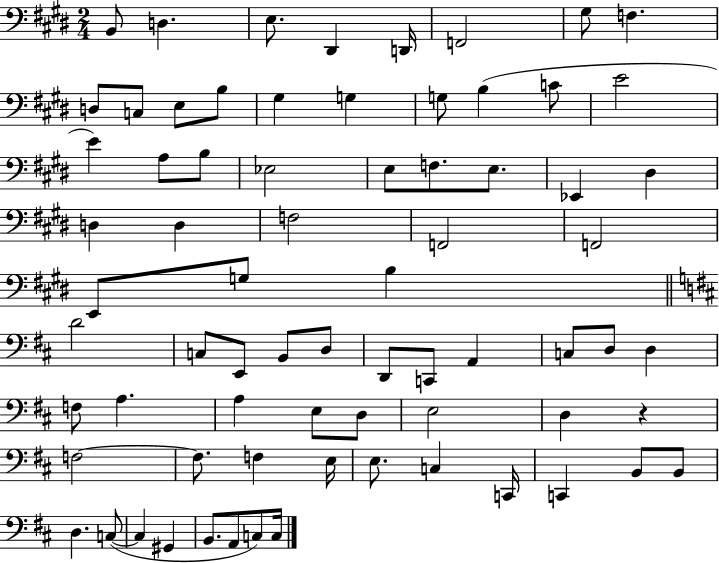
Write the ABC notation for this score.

X:1
T:
M:2/4
L:1/8
K:E clef=bass
B,, =D,3 | E,3/2 D,,2 =D,,/2 | =F,,4 | G, =F,3 |
=D, =C, E, B, | G,2 =G,2 | =G, (B,2 =C | E4 |
E2) A, B, | _E,4 | E, =F,3/2 E,3/2 | _E,,2 D,2 |
=D,2 =D,2 | =F,4 | =F,,4 | =F,,4 |
E,, =G, B,2 ||
K:Bm clef=bass
D4 | =C, E,, B,, D, | D,, =C,, A,,2 | =C, D, D,2 |
=F, A,3 | A,2 E, D, | E,4 | D,2 z2 |
=F,4- | =F,3/2 =F,2 E,/2 | E,3/2 =C,2 =C,,/2 | =C,,2 B,, B,, |
D,3 (=C,- | =C,2 ^G,,2 | B,,3/2 A,, =C,) =C,/2 |]